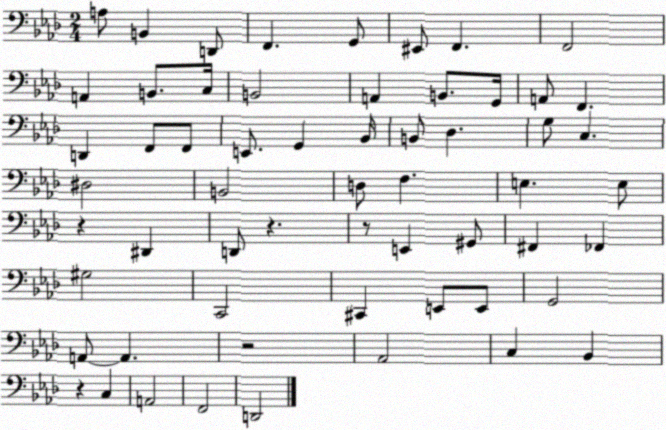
X:1
T:
M:2/4
L:1/8
K:Ab clef=bass
=A, =B,,2 =D,, | F,,3 G,, | ^E,, F,,3 | F,,4 |
=A,,2 =B,,3/2 C,/2 | =B,,4 | =A,,2 =B,,3/2 G,,/2 | =A,, F,,3 |
=D,,2 F,, F,, | =E,,3/2 G,,2 B,,/2 | =B,, D,3 | G, C,3 |
^D,4 | =B,,4 | =D, F,3 | =E,3 =E, |
z2 ^D,,2 | =D,, z3 | z =E,,2 ^G,, | ^F,,2 _F,,2 |
^G,4 | C,,4 | ^C,,2 =E,, =E,, | G,,4 |
=A,,- =A,,3 | z4 | A,,4 | C,2 B,,2 |
z2 C,2 | =A,,4 | F,,4 | =D,,4 |]